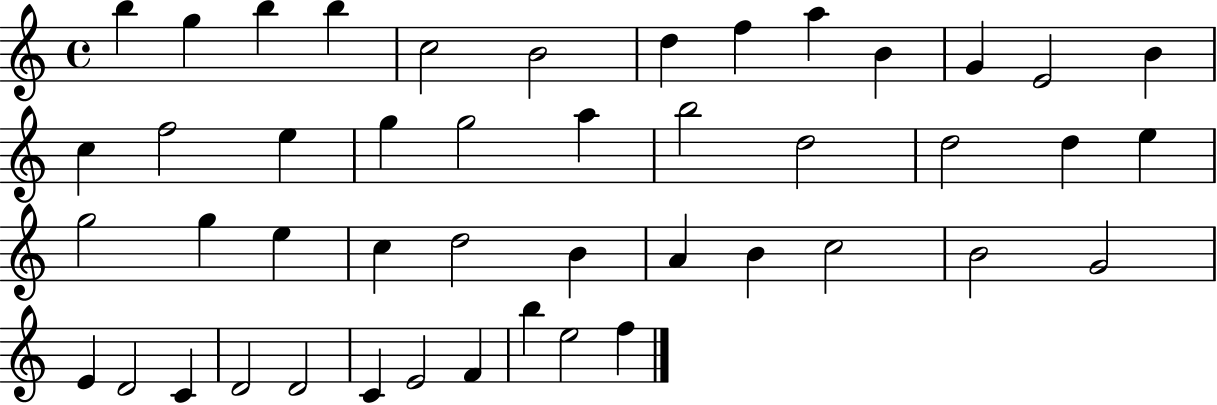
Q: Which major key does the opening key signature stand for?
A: C major